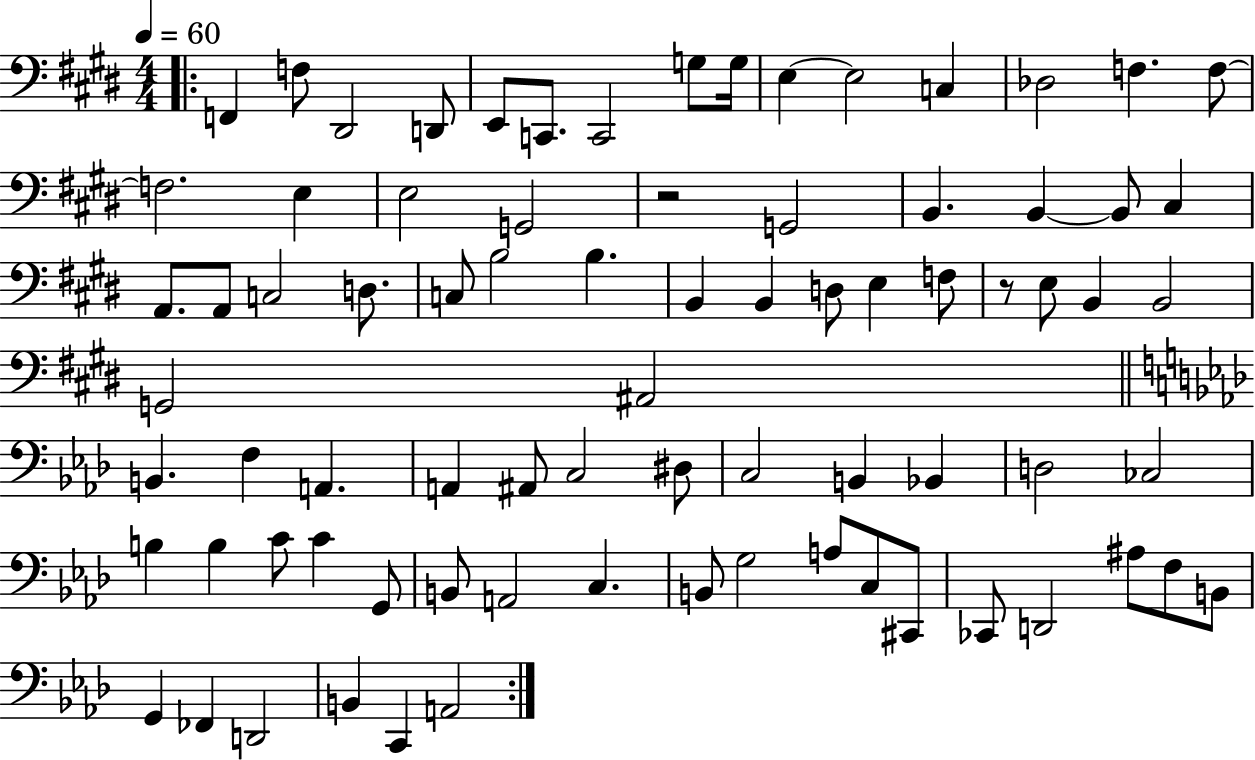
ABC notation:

X:1
T:
M:4/4
L:1/8
Q:1/4=60
K:E clef=bass
|: =F,,2 =F, D,,4 =D,, | E,, =C,,3/2 =C,,4 =G, =G,/2 | E,2- E,4 =C,2 | _D,4 =F,3 =F,- |
=F,6 E,2 | E,4 =G,,4 | z4 =G,,4 | B,,3 B,,2- B,, C,2 |
A,,3/2 A,, =C,4 =D,3/2 | =C, B,4 B,3 | B,,2 B,,2 =D, E,2 =F, | z E, B,,2 B,,4 |
=G,,4 ^A,,4 ||
K:Ab clef=bass
=B,,3 F,2 =A,,3 | =A,,2 ^A,, C,4 ^D, | C,4 =B,,2 _B,,2 | =D,4 _C,4 |
=B,2 =B,2 C C2 G,, | =B,, =A,,4 C,3 | =B,, G,4 =A, C, ^C,, | _C,, =D,,4 ^A, F, =B,, |
G,,2 _F,,2 =D,,4 | =B,,2 C,,2 =A,,4 :|